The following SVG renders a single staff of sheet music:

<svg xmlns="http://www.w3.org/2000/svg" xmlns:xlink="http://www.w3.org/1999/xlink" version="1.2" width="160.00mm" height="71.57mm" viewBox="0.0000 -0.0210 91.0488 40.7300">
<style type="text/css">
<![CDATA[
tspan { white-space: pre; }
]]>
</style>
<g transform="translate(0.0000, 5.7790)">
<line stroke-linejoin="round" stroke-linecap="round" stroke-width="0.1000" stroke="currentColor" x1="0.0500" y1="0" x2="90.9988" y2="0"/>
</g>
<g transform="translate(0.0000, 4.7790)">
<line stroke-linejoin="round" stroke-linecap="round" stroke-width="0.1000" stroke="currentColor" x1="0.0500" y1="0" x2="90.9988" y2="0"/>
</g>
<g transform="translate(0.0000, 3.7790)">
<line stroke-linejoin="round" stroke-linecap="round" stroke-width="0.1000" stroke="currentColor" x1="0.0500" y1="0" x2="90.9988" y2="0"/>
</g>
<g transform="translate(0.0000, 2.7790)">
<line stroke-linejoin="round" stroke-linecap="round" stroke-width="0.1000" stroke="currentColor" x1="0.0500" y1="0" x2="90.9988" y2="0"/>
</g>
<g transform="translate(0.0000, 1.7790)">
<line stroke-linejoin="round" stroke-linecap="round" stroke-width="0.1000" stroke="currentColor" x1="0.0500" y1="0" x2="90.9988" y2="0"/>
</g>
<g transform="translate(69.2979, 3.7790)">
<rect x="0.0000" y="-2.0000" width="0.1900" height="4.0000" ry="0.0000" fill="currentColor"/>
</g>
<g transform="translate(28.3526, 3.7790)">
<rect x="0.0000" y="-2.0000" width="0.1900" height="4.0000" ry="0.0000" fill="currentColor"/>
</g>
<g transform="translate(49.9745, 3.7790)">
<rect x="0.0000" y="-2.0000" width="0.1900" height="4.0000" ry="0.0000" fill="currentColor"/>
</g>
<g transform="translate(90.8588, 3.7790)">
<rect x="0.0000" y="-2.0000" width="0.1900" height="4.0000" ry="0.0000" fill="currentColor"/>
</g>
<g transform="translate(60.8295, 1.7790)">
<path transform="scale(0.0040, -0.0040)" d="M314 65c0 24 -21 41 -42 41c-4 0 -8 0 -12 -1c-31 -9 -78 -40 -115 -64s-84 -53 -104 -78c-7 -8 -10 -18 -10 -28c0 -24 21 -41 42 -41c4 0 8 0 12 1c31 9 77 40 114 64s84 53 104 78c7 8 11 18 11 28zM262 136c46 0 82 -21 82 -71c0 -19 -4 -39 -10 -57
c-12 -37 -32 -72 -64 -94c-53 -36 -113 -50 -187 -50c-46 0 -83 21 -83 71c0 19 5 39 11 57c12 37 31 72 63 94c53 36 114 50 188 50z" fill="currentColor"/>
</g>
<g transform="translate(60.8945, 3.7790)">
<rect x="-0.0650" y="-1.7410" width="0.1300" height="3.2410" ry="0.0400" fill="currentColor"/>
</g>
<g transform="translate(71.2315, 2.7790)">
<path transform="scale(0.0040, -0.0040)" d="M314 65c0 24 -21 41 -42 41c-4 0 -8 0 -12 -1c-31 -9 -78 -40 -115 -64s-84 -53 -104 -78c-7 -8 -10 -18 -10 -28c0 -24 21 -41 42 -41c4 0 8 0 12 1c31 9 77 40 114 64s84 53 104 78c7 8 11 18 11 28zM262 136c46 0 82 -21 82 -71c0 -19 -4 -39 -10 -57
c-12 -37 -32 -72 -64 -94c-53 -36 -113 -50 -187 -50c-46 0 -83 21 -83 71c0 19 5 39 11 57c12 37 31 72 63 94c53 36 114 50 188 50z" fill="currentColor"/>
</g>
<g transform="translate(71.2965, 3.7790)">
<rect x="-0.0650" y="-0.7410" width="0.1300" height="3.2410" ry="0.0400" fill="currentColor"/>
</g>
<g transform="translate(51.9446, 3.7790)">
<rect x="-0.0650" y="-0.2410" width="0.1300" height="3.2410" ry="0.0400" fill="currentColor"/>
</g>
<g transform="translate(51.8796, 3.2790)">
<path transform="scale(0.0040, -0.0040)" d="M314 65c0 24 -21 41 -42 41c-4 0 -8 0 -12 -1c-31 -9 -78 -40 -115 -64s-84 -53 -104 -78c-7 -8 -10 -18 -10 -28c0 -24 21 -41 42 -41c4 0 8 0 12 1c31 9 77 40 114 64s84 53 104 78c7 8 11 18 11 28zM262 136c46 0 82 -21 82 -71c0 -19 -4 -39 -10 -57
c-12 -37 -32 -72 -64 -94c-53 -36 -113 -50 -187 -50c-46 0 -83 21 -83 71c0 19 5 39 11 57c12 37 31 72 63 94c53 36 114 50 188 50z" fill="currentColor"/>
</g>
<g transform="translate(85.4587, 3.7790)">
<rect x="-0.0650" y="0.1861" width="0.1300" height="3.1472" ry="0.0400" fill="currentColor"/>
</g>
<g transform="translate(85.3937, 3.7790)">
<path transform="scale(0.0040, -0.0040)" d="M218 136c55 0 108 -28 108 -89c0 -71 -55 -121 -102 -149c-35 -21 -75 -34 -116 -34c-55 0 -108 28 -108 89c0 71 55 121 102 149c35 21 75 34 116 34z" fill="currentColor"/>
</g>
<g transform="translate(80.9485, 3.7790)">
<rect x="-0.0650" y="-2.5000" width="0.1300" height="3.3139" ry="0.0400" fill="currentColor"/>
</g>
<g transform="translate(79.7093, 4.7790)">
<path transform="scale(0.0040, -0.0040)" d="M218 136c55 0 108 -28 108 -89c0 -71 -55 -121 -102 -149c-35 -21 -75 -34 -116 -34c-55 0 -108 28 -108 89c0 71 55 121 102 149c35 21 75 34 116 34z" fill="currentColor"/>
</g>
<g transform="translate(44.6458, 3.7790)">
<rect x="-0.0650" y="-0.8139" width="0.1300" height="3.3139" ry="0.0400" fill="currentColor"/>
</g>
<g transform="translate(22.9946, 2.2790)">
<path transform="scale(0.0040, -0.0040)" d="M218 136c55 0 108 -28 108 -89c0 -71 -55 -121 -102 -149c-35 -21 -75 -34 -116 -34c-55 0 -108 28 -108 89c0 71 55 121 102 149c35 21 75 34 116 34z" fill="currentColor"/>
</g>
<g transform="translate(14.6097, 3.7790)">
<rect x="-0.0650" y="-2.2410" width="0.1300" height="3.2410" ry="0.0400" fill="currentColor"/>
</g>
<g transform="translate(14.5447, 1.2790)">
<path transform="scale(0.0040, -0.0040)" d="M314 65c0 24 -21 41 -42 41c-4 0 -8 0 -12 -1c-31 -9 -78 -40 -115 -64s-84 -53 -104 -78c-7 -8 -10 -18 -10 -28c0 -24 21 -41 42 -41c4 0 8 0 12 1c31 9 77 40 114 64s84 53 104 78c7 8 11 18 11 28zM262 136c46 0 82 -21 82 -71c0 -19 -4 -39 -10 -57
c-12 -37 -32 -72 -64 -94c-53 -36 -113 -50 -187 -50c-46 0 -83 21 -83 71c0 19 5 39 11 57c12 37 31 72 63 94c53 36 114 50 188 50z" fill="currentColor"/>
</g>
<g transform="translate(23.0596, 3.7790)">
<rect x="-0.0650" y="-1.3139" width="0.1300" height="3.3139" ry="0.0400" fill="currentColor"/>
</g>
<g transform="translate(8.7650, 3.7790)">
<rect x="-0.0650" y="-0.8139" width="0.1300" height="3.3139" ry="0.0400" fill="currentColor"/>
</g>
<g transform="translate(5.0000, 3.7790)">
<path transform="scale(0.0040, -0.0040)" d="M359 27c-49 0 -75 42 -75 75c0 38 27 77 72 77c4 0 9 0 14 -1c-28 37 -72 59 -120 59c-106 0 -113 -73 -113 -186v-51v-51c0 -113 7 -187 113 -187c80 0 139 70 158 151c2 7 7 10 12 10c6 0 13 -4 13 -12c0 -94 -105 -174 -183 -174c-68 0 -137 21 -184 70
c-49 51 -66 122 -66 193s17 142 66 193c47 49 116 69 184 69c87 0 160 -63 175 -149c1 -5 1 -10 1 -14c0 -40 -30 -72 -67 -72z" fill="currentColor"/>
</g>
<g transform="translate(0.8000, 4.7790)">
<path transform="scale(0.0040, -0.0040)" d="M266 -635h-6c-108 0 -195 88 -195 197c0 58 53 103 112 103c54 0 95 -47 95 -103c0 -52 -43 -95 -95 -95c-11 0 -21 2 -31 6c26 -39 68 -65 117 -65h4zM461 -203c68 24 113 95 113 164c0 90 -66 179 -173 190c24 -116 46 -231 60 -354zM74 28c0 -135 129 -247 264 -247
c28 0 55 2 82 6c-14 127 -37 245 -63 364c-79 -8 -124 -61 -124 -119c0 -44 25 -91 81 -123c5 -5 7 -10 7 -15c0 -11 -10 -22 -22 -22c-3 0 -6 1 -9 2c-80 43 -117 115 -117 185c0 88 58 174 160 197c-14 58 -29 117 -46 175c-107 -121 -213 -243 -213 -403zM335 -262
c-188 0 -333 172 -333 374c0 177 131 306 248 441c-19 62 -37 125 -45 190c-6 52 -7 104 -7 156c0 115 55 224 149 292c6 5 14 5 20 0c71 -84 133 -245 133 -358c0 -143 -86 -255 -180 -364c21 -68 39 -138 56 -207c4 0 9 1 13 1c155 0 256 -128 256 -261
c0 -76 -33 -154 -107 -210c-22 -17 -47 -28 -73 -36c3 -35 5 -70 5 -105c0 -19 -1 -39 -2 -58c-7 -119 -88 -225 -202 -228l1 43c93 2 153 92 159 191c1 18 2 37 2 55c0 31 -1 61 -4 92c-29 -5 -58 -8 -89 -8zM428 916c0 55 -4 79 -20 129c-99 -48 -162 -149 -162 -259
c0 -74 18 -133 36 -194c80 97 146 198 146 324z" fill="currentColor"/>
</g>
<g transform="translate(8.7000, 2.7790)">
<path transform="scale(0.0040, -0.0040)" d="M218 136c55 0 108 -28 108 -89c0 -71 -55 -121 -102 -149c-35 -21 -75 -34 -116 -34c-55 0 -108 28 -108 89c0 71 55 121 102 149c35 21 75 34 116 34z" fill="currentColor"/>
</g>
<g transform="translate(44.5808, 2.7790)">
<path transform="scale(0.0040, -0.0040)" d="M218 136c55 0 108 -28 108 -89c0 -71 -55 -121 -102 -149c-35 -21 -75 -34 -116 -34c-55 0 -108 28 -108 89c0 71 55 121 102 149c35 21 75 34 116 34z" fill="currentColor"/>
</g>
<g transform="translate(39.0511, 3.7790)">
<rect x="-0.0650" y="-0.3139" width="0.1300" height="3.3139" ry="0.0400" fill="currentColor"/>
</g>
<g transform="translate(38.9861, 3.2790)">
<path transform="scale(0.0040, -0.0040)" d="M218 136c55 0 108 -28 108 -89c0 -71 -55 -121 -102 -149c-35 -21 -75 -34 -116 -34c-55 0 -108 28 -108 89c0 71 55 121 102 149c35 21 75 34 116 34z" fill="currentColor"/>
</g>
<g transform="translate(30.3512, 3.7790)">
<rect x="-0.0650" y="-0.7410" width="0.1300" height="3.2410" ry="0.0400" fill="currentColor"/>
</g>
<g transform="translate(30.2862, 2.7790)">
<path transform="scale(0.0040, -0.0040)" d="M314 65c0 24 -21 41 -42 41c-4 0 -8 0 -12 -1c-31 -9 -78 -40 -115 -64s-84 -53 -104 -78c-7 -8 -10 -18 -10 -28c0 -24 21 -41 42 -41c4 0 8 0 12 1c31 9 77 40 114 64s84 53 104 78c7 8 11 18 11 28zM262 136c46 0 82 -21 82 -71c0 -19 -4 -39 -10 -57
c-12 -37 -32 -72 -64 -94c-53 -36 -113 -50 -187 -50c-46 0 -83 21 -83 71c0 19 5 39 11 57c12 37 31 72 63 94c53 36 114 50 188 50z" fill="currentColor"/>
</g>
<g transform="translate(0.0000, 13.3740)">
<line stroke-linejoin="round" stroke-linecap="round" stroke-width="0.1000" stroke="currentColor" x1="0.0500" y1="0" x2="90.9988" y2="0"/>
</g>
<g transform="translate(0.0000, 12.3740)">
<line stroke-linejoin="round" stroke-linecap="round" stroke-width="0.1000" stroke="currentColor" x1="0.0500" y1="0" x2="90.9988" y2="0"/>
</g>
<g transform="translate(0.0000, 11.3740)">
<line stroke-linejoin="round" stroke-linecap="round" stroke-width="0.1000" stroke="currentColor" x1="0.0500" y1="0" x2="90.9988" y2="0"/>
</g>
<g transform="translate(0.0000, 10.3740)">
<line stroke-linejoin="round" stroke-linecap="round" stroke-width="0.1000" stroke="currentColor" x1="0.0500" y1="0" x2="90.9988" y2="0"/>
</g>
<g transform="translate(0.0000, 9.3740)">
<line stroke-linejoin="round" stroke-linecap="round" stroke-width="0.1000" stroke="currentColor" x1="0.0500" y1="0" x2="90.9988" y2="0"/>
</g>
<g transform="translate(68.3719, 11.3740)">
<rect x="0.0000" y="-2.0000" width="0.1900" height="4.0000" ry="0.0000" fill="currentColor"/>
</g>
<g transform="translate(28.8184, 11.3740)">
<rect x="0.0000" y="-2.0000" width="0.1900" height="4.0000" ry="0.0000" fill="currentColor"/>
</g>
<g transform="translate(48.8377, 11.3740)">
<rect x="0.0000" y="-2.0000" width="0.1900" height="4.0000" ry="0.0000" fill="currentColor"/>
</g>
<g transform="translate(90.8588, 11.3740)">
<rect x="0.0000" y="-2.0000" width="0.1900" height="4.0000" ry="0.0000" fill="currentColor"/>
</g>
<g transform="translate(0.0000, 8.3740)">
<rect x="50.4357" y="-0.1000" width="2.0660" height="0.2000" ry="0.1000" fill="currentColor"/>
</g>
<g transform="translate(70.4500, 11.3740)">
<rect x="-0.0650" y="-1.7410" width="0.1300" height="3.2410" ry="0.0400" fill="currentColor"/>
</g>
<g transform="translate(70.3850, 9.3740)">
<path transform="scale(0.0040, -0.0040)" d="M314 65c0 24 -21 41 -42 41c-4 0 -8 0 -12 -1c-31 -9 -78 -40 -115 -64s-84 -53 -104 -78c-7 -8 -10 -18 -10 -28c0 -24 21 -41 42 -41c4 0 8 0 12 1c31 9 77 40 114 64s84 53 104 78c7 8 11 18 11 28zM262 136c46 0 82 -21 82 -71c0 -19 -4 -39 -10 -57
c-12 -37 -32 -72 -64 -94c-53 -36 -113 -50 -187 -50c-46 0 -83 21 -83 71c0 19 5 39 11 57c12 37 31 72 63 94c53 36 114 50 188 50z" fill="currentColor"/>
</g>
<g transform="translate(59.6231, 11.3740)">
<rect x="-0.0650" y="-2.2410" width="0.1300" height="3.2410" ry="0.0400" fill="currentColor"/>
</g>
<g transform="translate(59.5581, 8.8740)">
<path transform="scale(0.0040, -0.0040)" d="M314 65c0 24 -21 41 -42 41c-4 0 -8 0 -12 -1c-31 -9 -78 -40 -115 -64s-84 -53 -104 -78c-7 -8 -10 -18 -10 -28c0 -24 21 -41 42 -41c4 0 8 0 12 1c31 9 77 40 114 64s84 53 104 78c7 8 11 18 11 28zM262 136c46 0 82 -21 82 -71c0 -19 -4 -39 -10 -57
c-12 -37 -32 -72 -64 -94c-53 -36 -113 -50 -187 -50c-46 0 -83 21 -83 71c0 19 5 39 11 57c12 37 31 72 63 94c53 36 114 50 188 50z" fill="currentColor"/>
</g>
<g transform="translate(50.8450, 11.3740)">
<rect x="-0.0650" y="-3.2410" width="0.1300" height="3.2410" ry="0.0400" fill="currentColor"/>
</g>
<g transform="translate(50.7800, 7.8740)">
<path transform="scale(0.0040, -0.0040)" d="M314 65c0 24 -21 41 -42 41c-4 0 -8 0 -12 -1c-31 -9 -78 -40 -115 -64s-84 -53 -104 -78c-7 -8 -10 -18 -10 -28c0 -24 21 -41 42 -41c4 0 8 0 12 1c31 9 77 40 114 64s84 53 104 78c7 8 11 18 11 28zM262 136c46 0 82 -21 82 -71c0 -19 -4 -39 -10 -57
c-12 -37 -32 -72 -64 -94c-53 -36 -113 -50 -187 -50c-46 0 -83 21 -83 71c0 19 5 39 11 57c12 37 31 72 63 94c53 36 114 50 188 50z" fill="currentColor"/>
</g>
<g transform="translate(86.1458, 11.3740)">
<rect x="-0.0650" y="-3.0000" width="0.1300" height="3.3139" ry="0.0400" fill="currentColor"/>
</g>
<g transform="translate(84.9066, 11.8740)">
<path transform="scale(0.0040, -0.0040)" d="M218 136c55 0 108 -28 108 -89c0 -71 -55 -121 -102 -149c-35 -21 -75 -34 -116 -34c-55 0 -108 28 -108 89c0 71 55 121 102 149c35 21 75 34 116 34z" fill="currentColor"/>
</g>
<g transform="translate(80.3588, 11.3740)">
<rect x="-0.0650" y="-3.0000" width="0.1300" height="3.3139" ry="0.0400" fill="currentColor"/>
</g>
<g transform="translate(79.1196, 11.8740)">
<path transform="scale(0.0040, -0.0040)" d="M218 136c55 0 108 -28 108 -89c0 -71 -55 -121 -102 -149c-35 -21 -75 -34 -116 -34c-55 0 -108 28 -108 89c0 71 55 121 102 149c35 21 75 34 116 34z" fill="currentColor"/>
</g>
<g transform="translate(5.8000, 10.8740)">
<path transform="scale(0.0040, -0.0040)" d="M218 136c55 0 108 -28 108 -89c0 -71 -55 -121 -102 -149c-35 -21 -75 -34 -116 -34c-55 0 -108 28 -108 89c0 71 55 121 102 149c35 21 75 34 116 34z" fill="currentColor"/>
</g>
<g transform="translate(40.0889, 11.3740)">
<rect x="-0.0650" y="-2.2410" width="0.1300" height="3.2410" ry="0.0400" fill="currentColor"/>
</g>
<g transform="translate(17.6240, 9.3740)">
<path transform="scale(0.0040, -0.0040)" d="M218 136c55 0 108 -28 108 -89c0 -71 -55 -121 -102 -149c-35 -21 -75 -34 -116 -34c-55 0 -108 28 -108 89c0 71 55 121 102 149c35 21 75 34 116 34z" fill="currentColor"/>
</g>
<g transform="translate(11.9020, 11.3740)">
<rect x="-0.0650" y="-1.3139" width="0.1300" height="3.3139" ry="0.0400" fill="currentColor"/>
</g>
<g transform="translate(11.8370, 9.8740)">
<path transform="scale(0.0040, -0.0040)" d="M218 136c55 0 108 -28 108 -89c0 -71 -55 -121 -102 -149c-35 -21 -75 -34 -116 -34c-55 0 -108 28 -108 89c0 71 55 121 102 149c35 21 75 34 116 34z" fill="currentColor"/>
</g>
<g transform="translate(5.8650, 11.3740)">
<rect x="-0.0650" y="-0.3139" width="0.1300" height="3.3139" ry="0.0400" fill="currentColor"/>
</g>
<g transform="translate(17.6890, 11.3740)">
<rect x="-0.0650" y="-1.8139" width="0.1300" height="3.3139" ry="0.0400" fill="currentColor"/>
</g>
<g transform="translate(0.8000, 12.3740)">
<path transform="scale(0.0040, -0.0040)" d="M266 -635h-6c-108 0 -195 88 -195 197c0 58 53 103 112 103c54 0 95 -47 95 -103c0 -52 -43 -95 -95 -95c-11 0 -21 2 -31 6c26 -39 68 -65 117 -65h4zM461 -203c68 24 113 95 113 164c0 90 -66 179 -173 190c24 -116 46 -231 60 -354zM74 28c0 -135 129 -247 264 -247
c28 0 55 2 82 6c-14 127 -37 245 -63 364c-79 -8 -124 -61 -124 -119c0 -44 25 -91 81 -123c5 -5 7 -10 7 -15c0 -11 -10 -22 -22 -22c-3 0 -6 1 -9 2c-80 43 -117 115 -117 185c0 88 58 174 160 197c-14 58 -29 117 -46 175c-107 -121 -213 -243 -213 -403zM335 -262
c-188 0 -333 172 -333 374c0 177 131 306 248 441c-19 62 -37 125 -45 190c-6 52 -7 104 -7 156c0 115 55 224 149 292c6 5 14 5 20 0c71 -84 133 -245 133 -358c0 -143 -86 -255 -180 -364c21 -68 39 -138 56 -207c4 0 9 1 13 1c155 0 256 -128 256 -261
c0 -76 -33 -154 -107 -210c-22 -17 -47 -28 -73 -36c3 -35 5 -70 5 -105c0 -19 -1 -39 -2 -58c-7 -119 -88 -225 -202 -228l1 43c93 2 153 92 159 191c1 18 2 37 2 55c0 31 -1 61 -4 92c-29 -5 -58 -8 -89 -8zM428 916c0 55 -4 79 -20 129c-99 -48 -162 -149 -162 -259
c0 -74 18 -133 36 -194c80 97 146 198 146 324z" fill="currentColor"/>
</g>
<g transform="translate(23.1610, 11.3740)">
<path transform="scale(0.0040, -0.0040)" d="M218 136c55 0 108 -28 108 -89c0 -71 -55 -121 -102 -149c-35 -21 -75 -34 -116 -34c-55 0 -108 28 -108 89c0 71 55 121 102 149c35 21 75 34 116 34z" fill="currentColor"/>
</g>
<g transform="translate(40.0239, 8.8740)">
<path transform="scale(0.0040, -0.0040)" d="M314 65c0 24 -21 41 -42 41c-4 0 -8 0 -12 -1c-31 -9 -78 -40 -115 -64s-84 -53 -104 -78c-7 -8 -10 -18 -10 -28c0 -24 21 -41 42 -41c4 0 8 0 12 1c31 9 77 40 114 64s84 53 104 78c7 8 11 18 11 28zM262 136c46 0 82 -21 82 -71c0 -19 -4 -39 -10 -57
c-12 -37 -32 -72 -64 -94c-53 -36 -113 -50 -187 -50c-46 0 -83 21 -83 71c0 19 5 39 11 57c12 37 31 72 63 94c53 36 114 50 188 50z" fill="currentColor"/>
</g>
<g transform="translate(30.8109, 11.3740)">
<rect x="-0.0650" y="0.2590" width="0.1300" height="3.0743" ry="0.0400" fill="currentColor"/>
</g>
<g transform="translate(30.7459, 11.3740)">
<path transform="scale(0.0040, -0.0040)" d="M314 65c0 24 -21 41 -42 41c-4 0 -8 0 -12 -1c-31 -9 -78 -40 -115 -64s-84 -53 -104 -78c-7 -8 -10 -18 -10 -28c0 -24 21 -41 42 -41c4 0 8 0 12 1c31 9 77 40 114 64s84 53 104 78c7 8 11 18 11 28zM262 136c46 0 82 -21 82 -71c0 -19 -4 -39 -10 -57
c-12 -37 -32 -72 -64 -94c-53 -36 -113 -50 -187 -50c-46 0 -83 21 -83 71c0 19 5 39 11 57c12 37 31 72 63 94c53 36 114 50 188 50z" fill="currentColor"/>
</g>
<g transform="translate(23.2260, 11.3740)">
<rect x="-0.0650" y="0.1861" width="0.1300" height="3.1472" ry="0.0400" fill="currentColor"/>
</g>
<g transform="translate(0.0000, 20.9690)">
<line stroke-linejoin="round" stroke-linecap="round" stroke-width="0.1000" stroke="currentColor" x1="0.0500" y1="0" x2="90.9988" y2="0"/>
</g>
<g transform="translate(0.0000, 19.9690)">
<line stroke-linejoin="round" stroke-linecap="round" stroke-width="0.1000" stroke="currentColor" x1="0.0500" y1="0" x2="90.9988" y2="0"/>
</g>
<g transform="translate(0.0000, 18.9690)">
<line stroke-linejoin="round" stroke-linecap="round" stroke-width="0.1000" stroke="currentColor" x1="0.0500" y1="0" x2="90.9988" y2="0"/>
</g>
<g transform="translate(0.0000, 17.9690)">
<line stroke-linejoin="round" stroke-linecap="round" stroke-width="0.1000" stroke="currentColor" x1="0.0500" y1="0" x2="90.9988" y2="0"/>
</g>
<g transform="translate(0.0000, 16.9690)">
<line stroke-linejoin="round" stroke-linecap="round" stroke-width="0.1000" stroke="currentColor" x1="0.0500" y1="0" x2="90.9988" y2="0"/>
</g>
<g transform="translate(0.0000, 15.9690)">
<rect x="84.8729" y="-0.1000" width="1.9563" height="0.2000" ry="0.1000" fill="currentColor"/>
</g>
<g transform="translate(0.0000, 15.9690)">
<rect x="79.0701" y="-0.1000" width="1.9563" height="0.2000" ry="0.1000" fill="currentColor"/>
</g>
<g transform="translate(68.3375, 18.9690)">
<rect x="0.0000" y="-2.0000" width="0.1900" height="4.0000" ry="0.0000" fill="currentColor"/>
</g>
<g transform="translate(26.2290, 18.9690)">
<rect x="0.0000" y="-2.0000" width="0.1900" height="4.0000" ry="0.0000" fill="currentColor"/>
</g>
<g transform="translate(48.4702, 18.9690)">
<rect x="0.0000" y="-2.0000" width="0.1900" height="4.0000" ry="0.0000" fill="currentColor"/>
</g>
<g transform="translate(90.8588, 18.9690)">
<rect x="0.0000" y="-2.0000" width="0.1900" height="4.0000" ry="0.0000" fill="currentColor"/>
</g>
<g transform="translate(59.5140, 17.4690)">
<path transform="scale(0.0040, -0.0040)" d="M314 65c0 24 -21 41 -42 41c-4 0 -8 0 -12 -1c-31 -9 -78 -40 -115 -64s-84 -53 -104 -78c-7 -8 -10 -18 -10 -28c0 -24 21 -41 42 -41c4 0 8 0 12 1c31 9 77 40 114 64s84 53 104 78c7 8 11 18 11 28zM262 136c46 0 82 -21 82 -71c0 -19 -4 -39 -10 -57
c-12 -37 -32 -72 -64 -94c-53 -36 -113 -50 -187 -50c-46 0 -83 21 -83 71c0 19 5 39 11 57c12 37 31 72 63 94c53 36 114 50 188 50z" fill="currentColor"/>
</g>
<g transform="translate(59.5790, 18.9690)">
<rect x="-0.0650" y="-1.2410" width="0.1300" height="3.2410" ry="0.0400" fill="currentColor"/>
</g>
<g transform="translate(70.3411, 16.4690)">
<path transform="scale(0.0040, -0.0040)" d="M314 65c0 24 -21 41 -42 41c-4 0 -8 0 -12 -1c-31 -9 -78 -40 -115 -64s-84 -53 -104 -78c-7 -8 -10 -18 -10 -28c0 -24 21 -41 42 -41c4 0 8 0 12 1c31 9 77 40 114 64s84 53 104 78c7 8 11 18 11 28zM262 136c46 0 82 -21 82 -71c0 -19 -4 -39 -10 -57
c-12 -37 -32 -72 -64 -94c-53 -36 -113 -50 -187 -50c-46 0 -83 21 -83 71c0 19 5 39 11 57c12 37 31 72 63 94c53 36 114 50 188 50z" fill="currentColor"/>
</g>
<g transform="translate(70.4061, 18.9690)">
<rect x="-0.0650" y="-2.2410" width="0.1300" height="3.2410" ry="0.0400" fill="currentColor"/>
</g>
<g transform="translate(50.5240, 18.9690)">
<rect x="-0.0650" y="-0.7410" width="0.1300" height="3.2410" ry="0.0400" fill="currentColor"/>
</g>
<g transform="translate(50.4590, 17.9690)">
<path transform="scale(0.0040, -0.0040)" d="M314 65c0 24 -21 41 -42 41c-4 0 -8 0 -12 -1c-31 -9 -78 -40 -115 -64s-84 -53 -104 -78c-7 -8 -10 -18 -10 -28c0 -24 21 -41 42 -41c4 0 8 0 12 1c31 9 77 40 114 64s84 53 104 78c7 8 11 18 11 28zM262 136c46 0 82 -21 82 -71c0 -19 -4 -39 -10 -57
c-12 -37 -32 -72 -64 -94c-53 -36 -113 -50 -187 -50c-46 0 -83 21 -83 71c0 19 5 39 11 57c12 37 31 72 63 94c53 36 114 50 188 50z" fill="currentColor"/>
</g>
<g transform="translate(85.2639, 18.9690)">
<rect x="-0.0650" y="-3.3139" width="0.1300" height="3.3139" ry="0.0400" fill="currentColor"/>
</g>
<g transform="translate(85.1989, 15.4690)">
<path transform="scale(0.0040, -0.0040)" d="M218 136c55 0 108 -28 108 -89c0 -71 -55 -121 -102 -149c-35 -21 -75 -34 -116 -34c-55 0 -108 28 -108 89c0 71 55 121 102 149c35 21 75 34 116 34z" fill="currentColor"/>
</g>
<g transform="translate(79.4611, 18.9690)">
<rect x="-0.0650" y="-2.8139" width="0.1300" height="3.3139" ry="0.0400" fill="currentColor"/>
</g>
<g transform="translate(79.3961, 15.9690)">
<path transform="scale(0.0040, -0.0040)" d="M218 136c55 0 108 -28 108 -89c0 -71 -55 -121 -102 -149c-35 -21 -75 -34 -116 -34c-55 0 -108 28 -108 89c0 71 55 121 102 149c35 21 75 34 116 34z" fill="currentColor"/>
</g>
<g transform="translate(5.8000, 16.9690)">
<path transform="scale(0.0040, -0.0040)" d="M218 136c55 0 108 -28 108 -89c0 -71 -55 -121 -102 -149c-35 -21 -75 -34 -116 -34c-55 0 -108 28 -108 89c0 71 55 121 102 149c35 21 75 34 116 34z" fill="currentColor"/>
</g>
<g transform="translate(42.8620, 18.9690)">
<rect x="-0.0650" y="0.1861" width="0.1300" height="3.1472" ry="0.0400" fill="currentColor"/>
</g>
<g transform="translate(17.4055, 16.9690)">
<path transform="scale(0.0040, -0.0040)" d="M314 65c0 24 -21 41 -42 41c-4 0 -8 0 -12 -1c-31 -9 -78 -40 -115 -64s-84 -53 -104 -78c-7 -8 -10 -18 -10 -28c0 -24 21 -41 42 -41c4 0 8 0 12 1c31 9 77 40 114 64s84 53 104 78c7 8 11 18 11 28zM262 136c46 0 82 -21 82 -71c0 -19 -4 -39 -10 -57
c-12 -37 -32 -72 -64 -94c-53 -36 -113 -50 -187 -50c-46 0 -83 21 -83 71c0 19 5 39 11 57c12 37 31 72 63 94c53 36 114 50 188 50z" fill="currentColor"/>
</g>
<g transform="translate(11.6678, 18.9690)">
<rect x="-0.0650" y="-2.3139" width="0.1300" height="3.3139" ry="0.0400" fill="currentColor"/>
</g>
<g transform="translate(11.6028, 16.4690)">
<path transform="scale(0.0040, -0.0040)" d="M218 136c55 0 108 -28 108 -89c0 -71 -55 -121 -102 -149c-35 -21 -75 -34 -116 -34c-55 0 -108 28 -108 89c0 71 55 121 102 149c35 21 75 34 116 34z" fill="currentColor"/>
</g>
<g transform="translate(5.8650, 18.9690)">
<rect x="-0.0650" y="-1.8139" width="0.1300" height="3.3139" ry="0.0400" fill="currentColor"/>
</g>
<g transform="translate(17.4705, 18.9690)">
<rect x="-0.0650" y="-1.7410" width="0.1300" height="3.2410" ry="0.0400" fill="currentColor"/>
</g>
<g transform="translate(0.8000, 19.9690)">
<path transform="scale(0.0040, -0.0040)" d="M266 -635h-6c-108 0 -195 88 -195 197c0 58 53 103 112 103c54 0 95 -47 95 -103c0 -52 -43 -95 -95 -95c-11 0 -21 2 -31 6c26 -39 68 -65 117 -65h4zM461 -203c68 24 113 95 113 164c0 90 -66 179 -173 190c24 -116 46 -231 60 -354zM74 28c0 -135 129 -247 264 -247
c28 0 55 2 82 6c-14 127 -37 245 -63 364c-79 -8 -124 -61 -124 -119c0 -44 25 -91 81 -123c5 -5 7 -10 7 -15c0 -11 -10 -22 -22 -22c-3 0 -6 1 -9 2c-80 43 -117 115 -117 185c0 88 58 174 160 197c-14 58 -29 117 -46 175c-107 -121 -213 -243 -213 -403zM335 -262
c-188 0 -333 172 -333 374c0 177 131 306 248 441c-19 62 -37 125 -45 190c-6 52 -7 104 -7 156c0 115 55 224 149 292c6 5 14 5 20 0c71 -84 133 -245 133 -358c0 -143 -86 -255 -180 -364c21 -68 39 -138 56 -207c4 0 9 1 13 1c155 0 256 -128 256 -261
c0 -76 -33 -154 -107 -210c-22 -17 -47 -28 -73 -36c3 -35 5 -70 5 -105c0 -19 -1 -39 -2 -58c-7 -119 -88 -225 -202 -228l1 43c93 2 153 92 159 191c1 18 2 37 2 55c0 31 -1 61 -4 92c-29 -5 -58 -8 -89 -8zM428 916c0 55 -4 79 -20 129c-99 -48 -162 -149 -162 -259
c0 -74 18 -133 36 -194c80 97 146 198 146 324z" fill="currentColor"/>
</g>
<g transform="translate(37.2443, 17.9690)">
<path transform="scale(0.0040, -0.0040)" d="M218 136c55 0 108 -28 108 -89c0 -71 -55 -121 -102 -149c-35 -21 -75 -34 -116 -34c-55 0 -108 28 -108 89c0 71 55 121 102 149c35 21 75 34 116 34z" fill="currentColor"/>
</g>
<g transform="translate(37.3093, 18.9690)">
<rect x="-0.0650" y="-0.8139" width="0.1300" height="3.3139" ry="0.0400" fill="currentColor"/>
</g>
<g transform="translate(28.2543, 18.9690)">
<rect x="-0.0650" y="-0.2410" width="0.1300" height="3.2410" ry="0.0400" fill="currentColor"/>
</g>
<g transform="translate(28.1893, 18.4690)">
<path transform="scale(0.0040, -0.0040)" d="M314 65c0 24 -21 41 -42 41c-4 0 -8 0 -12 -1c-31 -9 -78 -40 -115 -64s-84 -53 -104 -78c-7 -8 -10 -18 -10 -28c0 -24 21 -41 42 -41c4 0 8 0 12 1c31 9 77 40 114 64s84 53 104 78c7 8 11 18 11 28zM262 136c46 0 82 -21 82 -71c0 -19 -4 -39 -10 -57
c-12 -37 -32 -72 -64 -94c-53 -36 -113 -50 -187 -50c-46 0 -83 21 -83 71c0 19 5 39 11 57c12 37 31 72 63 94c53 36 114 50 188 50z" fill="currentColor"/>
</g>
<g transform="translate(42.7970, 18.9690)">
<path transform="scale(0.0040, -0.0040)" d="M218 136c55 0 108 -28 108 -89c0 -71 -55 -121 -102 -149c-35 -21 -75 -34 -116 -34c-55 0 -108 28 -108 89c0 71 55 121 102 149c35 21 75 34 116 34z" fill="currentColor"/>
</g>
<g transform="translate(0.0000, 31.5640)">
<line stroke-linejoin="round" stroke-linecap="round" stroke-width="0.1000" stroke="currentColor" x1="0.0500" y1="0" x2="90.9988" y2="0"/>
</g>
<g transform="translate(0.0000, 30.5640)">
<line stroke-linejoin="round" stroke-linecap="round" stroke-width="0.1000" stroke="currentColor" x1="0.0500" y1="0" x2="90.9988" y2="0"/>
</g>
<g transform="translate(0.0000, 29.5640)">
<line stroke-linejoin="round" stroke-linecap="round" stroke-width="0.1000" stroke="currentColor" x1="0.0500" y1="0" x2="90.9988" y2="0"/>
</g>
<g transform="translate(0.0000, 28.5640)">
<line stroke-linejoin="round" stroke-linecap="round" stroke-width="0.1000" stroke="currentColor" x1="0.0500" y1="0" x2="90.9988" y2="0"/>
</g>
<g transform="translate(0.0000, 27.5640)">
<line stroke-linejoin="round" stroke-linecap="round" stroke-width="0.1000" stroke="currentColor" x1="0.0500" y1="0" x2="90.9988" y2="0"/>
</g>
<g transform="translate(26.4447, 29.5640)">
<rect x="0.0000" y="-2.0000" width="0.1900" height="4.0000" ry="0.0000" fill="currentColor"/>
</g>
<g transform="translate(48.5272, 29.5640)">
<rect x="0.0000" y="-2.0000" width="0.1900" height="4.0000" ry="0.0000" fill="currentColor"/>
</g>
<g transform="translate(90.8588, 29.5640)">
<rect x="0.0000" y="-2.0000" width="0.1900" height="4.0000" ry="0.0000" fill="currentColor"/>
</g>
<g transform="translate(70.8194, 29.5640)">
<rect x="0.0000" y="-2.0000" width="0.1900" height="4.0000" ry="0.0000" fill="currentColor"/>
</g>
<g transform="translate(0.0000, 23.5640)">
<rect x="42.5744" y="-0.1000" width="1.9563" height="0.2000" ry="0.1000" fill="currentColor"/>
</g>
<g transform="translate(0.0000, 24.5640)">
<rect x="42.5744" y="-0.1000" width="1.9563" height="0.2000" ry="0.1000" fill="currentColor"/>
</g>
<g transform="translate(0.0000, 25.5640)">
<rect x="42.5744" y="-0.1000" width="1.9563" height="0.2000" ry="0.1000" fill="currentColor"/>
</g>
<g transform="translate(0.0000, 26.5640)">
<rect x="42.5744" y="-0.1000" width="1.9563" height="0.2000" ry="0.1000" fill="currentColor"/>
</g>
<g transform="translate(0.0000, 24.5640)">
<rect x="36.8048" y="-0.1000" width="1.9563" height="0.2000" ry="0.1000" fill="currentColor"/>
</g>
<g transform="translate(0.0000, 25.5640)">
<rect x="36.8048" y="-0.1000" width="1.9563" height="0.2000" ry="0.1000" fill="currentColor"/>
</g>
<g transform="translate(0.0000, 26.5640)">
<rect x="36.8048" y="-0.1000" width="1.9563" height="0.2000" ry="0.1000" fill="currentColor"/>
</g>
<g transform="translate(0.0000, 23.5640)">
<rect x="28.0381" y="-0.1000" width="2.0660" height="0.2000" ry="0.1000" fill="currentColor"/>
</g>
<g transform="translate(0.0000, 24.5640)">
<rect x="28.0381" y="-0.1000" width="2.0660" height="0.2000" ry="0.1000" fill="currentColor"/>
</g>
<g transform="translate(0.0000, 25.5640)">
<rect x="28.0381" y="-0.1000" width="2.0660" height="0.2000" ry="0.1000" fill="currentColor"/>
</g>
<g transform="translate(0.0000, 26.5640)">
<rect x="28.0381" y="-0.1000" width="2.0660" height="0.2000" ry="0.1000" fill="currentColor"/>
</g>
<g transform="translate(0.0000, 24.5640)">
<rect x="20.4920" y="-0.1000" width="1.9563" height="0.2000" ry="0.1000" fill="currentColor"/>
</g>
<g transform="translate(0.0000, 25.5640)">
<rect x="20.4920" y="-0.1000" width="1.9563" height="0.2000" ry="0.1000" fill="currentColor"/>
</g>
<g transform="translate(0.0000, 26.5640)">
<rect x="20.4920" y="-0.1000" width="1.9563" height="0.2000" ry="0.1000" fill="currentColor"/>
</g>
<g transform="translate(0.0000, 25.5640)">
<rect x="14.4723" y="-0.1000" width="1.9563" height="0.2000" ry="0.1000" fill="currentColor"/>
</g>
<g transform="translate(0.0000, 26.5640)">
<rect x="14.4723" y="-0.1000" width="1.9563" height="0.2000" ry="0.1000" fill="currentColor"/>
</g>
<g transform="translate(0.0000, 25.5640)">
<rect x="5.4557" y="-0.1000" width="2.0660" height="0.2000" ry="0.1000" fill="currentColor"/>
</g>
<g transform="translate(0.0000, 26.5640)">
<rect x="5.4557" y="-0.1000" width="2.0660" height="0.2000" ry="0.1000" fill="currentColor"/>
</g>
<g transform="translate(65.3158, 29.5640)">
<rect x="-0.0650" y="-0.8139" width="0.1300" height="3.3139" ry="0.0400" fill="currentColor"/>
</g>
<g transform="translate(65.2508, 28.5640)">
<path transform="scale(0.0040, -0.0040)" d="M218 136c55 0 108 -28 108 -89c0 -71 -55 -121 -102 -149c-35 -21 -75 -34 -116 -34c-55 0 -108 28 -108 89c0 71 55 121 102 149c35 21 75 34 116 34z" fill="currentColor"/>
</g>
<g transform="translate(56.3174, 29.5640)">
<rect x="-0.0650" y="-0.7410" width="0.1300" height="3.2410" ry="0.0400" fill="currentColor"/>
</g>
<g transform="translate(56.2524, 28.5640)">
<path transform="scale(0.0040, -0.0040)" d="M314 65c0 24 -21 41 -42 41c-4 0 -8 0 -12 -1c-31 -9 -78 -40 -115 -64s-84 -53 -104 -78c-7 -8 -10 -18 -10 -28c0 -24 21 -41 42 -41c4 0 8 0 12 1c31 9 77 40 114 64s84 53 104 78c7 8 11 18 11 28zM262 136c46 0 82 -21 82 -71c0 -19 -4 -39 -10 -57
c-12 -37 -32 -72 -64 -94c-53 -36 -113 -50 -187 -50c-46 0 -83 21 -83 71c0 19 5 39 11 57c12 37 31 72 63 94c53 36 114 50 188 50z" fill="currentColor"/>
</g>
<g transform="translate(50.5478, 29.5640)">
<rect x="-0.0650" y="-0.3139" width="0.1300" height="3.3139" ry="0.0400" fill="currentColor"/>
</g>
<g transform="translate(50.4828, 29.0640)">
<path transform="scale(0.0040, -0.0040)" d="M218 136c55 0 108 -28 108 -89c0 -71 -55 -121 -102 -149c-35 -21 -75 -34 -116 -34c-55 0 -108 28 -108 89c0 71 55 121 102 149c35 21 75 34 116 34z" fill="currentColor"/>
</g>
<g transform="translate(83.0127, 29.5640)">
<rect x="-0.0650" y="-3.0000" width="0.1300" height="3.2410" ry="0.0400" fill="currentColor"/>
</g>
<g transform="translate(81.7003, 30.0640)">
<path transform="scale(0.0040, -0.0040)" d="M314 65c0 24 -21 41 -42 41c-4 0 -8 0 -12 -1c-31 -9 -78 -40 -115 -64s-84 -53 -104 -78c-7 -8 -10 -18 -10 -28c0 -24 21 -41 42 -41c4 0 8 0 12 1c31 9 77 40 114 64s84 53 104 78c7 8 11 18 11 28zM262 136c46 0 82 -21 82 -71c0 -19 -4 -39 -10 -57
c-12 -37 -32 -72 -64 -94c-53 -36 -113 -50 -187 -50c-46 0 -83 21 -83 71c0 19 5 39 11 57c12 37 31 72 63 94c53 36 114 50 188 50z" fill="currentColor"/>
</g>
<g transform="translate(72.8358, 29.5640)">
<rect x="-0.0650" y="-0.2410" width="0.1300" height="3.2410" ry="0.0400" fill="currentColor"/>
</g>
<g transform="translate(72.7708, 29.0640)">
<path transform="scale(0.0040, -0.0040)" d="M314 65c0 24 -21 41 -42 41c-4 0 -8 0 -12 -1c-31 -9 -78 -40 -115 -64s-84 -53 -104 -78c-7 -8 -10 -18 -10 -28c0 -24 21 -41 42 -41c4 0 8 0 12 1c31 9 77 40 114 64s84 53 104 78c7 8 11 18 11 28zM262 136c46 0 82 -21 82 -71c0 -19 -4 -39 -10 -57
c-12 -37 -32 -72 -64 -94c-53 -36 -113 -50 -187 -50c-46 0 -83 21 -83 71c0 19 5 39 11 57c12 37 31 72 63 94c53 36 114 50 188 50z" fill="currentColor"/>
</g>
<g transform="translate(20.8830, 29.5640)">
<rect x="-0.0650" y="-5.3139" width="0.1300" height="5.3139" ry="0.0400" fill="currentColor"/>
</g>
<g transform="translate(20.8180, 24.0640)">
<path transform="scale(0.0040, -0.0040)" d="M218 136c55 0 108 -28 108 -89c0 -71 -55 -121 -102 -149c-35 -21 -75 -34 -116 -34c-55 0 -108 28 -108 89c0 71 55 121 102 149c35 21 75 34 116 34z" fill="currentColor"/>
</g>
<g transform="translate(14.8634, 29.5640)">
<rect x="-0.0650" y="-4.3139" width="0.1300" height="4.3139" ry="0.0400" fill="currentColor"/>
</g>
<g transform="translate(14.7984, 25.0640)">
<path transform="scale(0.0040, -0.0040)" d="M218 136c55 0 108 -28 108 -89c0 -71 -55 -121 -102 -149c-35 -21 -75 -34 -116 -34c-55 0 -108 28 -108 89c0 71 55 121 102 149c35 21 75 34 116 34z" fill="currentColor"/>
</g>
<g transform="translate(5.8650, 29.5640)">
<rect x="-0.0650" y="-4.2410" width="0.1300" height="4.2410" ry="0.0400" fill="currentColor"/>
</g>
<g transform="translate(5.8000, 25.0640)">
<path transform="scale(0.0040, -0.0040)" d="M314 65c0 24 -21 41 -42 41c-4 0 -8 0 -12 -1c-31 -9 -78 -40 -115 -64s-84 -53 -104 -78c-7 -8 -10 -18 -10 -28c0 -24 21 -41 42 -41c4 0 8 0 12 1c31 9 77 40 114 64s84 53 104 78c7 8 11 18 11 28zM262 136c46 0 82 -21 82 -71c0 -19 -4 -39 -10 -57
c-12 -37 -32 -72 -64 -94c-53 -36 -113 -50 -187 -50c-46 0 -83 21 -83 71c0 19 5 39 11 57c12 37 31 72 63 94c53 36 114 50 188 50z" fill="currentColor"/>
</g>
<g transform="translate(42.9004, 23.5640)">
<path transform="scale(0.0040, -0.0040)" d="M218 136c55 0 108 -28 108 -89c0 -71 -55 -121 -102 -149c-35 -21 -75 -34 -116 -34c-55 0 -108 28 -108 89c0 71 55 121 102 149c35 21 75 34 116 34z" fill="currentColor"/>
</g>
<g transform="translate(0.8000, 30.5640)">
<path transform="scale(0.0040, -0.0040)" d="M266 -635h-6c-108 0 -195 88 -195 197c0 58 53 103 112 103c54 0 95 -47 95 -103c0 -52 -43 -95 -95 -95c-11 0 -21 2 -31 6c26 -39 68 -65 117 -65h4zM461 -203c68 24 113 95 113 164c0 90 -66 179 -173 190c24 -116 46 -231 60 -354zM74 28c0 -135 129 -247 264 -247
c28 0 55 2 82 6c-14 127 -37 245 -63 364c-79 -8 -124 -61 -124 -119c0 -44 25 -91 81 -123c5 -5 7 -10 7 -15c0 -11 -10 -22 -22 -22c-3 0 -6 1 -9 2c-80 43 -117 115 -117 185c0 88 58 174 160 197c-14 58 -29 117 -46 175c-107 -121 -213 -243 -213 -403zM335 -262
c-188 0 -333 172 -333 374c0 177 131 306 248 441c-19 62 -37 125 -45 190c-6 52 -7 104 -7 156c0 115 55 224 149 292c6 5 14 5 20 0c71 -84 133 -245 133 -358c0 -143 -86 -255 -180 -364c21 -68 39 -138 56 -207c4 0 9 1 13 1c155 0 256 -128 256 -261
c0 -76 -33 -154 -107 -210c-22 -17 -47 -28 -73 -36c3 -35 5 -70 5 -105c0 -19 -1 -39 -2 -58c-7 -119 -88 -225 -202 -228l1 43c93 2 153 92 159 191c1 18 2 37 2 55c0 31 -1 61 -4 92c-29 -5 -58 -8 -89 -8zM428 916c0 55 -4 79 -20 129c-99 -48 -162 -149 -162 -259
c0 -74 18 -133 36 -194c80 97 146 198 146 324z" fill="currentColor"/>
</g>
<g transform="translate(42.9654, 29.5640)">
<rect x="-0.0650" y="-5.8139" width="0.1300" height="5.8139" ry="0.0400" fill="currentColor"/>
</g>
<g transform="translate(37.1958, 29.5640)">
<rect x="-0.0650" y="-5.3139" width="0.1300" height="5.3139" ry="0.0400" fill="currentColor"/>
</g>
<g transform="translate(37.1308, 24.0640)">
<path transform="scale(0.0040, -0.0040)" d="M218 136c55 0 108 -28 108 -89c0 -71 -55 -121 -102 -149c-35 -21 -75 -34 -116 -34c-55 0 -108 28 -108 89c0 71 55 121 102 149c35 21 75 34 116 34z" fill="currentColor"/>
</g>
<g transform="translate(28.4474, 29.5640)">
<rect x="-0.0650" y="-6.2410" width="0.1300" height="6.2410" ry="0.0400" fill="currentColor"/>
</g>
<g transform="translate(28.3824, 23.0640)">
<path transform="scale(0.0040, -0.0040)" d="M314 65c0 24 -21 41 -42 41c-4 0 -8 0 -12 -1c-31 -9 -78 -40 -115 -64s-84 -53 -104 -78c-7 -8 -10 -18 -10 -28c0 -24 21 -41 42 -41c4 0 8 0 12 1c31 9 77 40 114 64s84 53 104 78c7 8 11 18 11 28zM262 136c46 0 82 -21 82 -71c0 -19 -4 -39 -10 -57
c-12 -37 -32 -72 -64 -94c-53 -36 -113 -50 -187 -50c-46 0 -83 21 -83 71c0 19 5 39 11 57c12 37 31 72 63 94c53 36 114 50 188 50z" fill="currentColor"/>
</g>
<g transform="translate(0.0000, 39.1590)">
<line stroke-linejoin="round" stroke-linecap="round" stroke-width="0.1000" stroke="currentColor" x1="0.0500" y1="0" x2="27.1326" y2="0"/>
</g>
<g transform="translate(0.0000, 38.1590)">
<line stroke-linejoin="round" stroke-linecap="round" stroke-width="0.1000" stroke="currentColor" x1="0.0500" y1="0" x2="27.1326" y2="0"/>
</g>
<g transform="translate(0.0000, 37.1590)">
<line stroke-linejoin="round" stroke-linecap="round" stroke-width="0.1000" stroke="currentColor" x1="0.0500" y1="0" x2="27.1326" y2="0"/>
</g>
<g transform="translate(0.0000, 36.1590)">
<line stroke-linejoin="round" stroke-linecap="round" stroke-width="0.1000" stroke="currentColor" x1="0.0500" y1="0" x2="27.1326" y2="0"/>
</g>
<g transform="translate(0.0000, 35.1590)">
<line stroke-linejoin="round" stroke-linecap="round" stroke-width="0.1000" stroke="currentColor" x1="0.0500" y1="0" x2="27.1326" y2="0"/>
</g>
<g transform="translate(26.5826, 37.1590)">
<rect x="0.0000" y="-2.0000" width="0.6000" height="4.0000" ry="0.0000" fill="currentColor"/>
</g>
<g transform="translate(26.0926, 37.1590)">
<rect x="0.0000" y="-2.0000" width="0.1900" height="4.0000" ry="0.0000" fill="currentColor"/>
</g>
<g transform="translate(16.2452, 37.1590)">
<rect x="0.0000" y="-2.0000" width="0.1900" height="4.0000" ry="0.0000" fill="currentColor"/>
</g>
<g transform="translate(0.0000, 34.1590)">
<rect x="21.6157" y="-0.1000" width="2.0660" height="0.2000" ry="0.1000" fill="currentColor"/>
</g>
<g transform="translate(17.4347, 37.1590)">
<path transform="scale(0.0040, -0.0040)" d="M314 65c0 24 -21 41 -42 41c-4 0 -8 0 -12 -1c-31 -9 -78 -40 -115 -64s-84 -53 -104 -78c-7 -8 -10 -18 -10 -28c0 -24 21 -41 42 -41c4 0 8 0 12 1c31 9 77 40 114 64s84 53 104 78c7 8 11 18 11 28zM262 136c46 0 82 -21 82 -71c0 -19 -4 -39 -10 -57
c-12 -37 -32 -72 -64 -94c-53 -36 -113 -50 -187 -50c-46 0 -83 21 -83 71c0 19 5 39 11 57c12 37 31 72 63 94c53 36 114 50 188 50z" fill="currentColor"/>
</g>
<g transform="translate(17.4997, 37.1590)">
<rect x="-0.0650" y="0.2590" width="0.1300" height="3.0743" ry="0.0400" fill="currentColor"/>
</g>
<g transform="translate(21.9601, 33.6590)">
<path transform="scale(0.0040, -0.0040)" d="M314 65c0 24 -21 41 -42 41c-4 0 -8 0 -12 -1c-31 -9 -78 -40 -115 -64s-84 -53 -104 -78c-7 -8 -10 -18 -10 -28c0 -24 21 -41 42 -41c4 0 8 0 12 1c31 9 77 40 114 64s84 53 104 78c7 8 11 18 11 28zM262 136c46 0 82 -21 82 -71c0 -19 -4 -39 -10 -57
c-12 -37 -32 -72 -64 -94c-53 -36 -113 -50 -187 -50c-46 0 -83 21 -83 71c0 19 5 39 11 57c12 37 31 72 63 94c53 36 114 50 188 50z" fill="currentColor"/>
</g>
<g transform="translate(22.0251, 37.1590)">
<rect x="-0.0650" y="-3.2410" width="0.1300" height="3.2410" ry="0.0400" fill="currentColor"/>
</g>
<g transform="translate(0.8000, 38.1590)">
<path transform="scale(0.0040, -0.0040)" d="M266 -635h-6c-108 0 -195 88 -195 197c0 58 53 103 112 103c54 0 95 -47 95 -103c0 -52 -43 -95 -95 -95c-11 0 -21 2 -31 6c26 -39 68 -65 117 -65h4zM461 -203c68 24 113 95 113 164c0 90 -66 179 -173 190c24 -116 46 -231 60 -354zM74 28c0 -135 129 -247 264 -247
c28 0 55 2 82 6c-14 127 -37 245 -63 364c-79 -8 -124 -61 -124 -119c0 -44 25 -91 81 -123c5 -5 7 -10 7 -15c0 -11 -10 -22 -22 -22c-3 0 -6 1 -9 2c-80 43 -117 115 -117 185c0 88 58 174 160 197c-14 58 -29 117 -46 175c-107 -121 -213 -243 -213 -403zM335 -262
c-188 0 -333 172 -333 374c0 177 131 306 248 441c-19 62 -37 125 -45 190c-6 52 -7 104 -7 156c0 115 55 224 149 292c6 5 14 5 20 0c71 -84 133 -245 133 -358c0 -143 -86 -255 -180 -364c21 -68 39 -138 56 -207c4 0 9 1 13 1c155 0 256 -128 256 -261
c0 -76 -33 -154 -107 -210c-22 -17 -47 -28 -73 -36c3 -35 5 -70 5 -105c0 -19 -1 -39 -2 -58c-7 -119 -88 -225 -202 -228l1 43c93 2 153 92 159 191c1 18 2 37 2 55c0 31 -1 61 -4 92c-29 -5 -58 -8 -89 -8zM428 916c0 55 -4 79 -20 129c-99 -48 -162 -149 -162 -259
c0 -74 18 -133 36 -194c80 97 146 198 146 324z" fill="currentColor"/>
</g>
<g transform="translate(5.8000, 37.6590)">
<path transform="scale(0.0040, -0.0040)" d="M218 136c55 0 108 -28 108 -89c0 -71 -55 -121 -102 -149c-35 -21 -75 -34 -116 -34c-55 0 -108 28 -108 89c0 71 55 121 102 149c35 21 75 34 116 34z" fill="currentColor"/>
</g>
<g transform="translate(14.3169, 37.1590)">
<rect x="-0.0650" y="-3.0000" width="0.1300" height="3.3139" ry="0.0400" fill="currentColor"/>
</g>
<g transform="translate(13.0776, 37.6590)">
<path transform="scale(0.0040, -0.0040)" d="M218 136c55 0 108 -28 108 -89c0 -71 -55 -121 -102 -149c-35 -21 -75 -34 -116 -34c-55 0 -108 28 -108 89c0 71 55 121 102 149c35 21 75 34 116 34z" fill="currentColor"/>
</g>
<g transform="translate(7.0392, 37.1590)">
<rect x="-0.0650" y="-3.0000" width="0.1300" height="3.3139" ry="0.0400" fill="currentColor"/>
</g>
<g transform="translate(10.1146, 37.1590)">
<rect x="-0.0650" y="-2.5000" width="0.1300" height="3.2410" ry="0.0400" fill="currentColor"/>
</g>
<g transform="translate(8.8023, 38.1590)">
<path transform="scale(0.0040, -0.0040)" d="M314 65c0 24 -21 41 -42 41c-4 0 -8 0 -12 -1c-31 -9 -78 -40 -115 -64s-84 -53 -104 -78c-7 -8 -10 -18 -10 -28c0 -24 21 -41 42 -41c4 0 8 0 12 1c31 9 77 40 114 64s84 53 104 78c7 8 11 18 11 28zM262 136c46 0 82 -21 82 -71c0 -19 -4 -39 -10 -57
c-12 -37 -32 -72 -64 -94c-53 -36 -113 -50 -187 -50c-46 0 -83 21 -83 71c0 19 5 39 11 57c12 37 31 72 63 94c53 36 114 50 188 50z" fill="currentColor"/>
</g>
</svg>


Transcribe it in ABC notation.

X:1
T:
M:C
L:1/8
K:C
d2 g4 e2 | d4 c2 d2 | c4 f4 | d4 G2 B2 |
c2 e2 f2 B2 | B4 g4 | b4 g4 | f4 A2 A2 |
f2 g2 f4 | c4 d2 B2 | d4 e4 | g4 a2 b2 |
d'4 d'2 f'2 | a'4 f'2 g'2 | c2 d4 d2 | c4 A4 |
A2 G4 A2 | B4 b4 |]